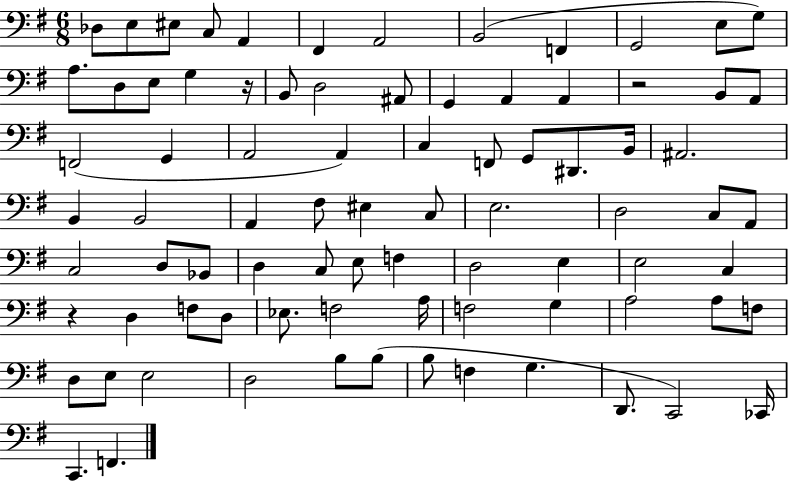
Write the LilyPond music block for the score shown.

{
  \clef bass
  \numericTimeSignature
  \time 6/8
  \key g \major
  des8 e8 eis8 c8 a,4 | fis,4 a,2 | b,2( f,4 | g,2 e8 g8) | \break a8. d8 e8 g4 r16 | b,8 d2 ais,8 | g,4 a,4 a,4 | r2 b,8 a,8 | \break f,2( g,4 | a,2 a,4) | c4 f,8 g,8 dis,8. b,16 | ais,2. | \break b,4 b,2 | a,4 fis8 eis4 c8 | e2. | d2 c8 a,8 | \break c2 d8 bes,8 | d4 c8 e8 f4 | d2 e4 | e2 c4 | \break r4 d4 f8 d8 | ees8. f2 a16 | f2 g4 | a2 a8 f8 | \break d8 e8 e2 | d2 b8 b8( | b8 f4 g4. | d,8. c,2) ces,16 | \break c,4. f,4. | \bar "|."
}